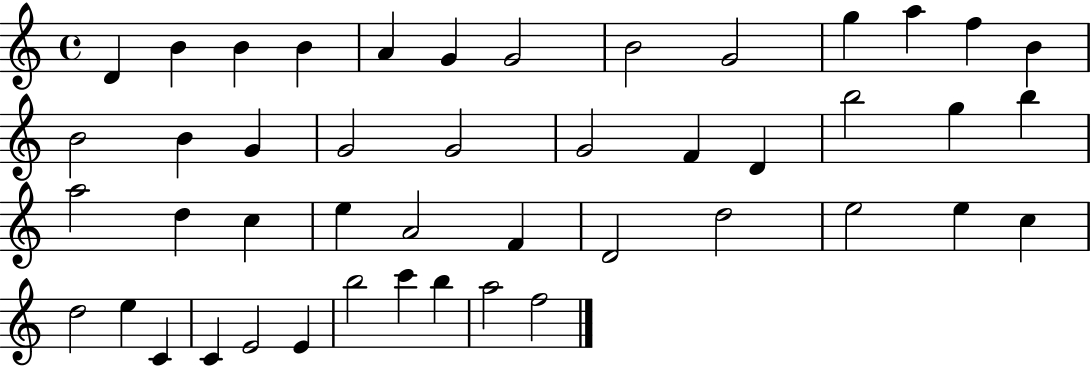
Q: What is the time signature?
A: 4/4